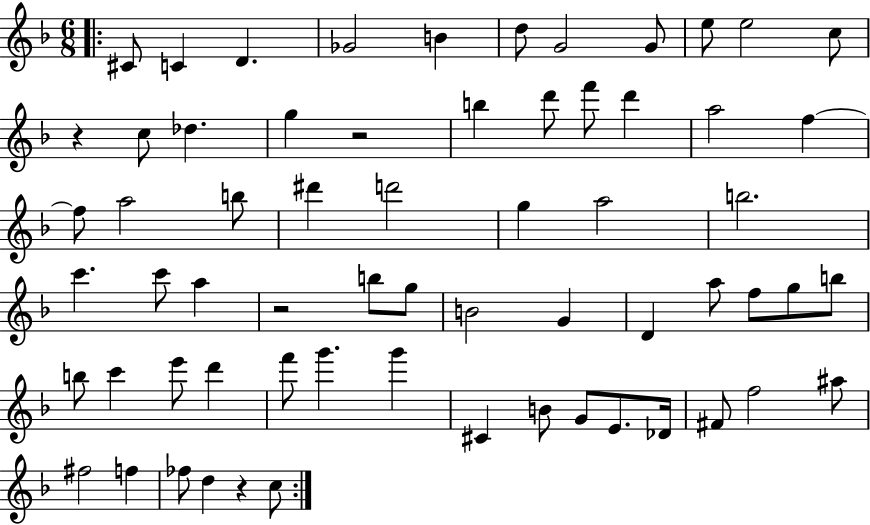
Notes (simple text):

C#4/e C4/q D4/q. Gb4/h B4/q D5/e G4/h G4/e E5/e E5/h C5/e R/q C5/e Db5/q. G5/q R/h B5/q D6/e F6/e D6/q A5/h F5/q F5/e A5/h B5/e D#6/q D6/h G5/q A5/h B5/h. C6/q. C6/e A5/q R/h B5/e G5/e B4/h G4/q D4/q A5/e F5/e G5/e B5/e B5/e C6/q E6/e D6/q F6/e G6/q. G6/q C#4/q B4/e G4/e E4/e. Db4/s F#4/e F5/h A#5/e F#5/h F5/q Fb5/e D5/q R/q C5/e